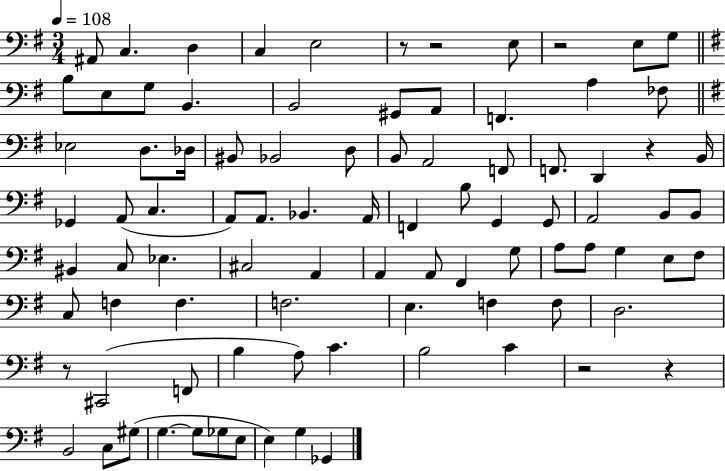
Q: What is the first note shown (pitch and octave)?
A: A#2